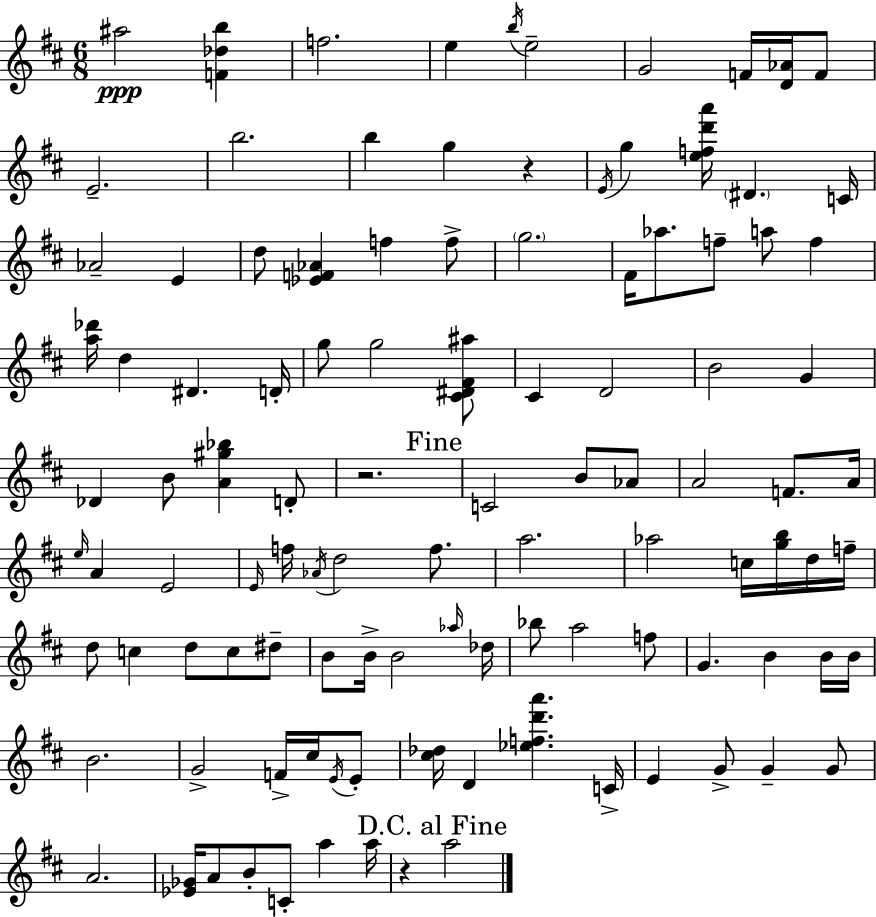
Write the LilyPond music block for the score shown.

{
  \clef treble
  \numericTimeSignature
  \time 6/8
  \key d \major
  ais''2\ppp <f' des'' b''>4 | f''2. | e''4 \acciaccatura { b''16 } e''2-- | g'2 f'16 <d' aes'>16 f'8 | \break e'2.-- | b''2. | b''4 g''4 r4 | \acciaccatura { e'16 } g''4 <e'' f'' d''' a'''>16 \parenthesize dis'4. c'16 | \break aes'2-- e'4 | d''8 <ees' f' aes'>4 f''4 f''8-> | \parenthesize g''2. | fis'16 aes''8. f''8-- a''8 f''4 | \break <a'' des'''>16 d''4 dis'4. d'16-. | g''8 g''2 <cis' dis' fis' ais''>8 | cis'4 d'2 | b'2 g'4 | \break des'4 b'8 <a' gis'' bes''>4 d'8-. | r2. | \once \override Score.RehearsalMark.break-visibility = #begin-of-line-invisible \once \override Score.RehearsalMark.self-alignment-X = #RIGHT \mark "Fine" c'2 b'8 aes'8 | a'2 f'8. a'16 | \break \grace { e''16 } a'4 e'2 | \grace { e'16 } f''16 \acciaccatura { aes'16 } d''2 f''8. | a''2. | aes''2 c''16 <g'' b''>16 d''16 f''16-- | \break d''8 c''4 d''8 c''8 dis''8-- | b'8 b'16-> b'2 \grace { aes''16 } des''16 | bes''8 a''2 f''8 | g'4. b'4 b'16 b'16 | \break b'2. | g'2-> f'16-> cis''16 \acciaccatura { e'16 } e'8-. | <cis'' des''>16 d'4 <ees'' f'' d''' a'''>4. c'16-> | e'4 g'8-> g'4-- g'8 | \break a'2. | <ees' ges'>16 a'8 b'8-. c'8-. a''4 a''16 | r4 a''2 | \once \override Score.RehearsalMark.break-visibility = #begin-of-line-invisible \once \override Score.RehearsalMark.self-alignment-X = #RIGHT \mark "D.C. al Fine" \bar "|."
}